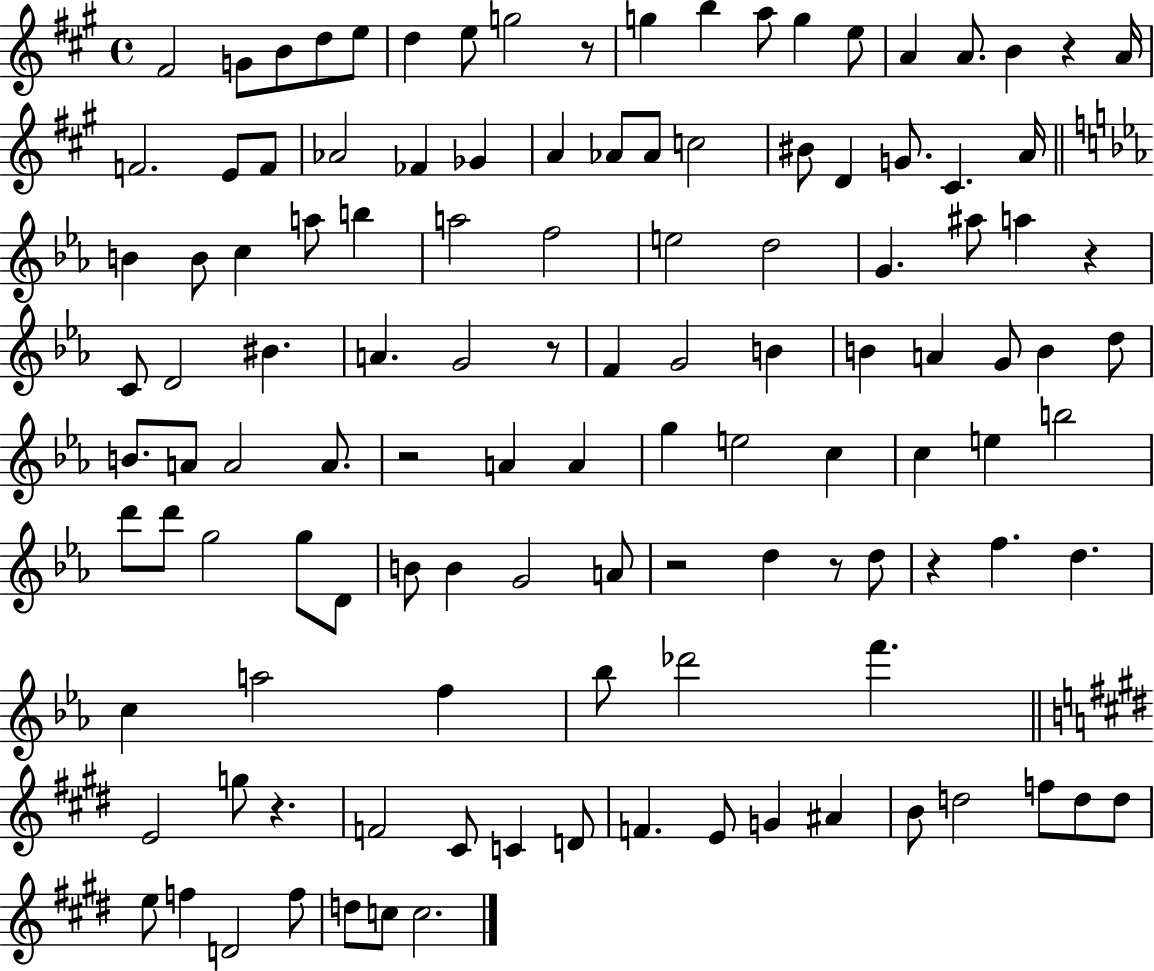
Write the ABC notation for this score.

X:1
T:
M:C
L:1/8
K:A
F4 =G B d e | d2 e =g4 z | =g2 b2 a =g2 e | A2 A3/2 B2 z2 A/2 |
=F6 E =F | _A4 _F2 _G2 | A2 _A _A =c4 | ^B D2 =G3/2 C3 A/2 ||
K:Eb
=B2 =B c2 =a =b2 | =a4 f4 | =e4 d4 | G3 ^a =a2 z2 |
C D4 ^B3 | =A3 G4 z | F2 G4 =B2 | =B2 =A2 G =B2 d |
=B3/2 =A =A4 =A3/2 | z4 =A2 =A2 | g2 =e4 c2 | c2 =e2 =b4 |
d' d' g4 g D | =B =B2 G4 =A | z4 d2 z d | z2 f3 d3 |
c2 =a4 f2 | b _d'4 f'3 ||
K:E
E4 =g z3 | =F4 C =C2 =D | =F3 E =G2 ^A2 | B =d4 =f =d =d |
e =f2 =D4 =f | =d =c =c6 |]